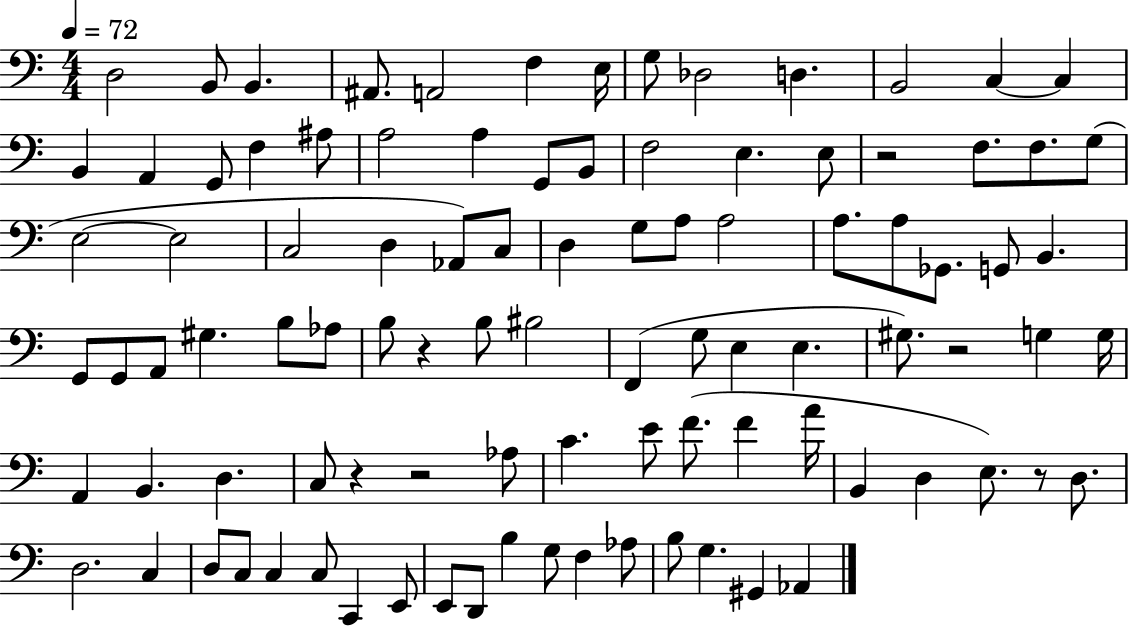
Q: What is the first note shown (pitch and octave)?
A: D3